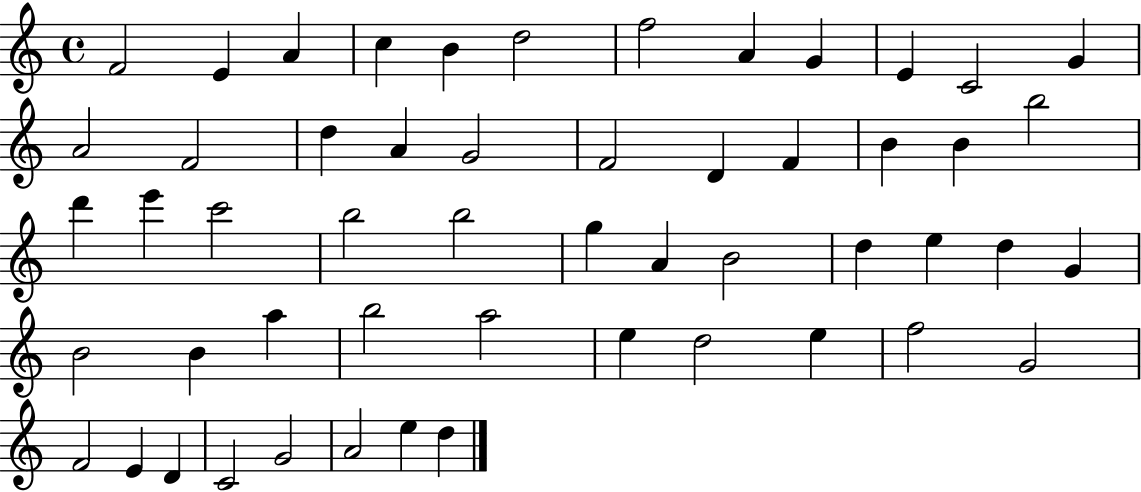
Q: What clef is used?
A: treble